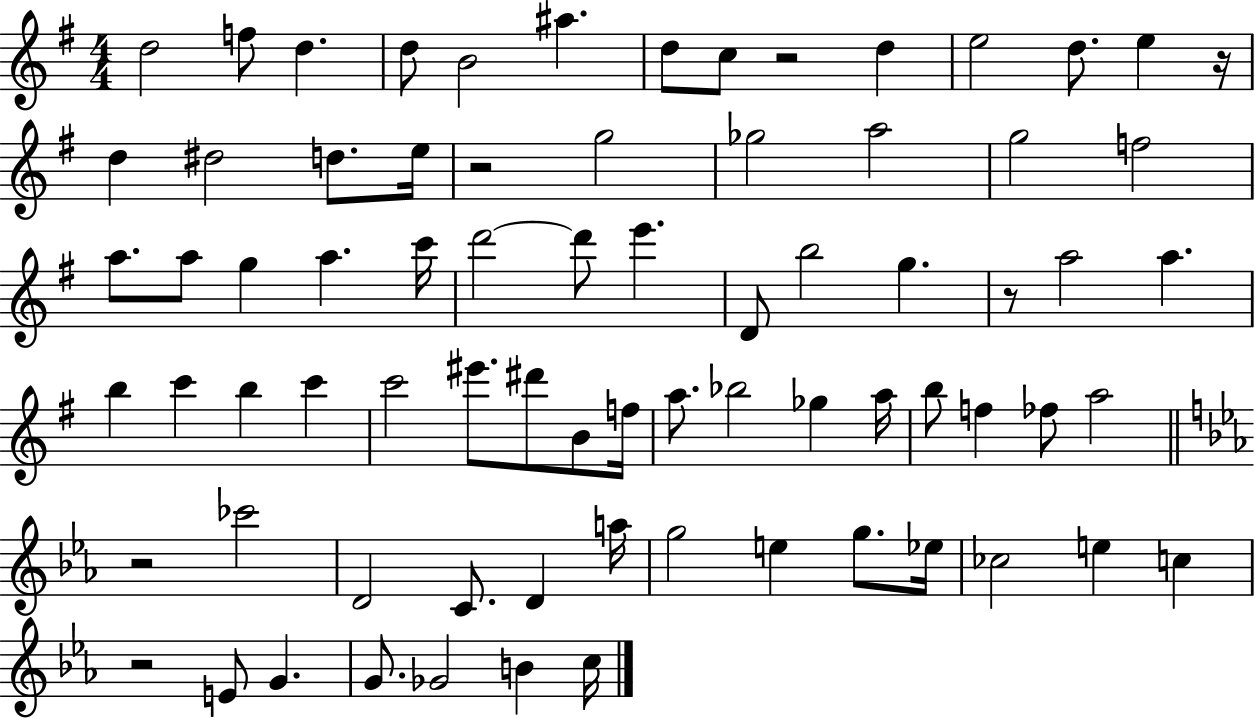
D5/h F5/e D5/q. D5/e B4/h A#5/q. D5/e C5/e R/h D5/q E5/h D5/e. E5/q R/s D5/q D#5/h D5/e. E5/s R/h G5/h Gb5/h A5/h G5/h F5/h A5/e. A5/e G5/q A5/q. C6/s D6/h D6/e E6/q. D4/e B5/h G5/q. R/e A5/h A5/q. B5/q C6/q B5/q C6/q C6/h E#6/e. D#6/e B4/e F5/s A5/e. Bb5/h Gb5/q A5/s B5/e F5/q Fb5/e A5/h R/h Cb6/h D4/h C4/e. D4/q A5/s G5/h E5/q G5/e. Eb5/s Cb5/h E5/q C5/q R/h E4/e G4/q. G4/e. Gb4/h B4/q C5/s